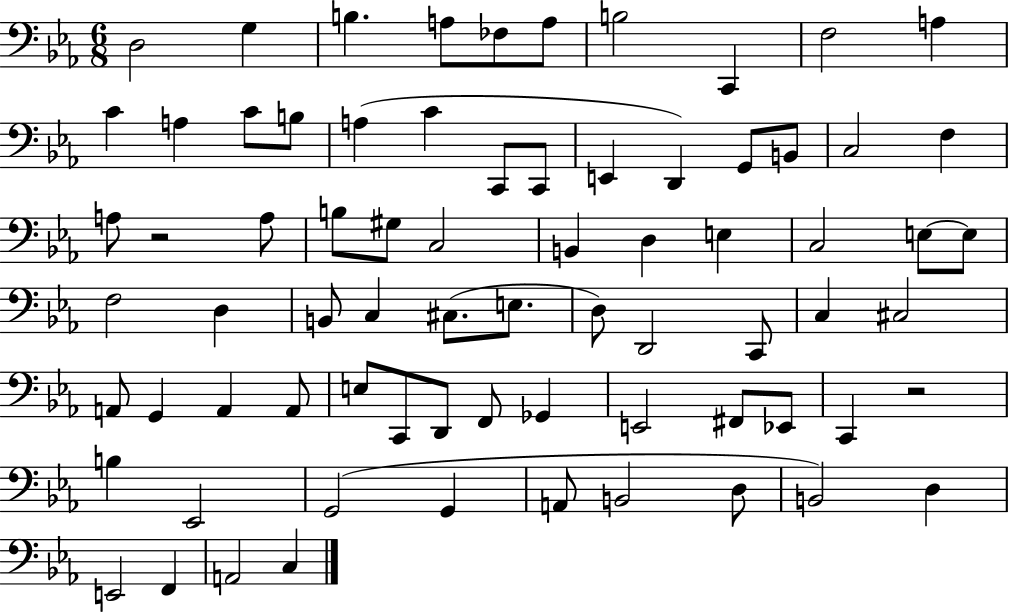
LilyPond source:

{
  \clef bass
  \numericTimeSignature
  \time 6/8
  \key ees \major
  d2 g4 | b4. a8 fes8 a8 | b2 c,4 | f2 a4 | \break c'4 a4 c'8 b8 | a4( c'4 c,8 c,8 | e,4 d,4) g,8 b,8 | c2 f4 | \break a8 r2 a8 | b8 gis8 c2 | b,4 d4 e4 | c2 e8~ e8 | \break f2 d4 | b,8 c4 cis8.( e8. | d8) d,2 c,8 | c4 cis2 | \break a,8 g,4 a,4 a,8 | e8 c,8 d,8 f,8 ges,4 | e,2 fis,8 ees,8 | c,4 r2 | \break b4 ees,2 | g,2( g,4 | a,8 b,2 d8 | b,2) d4 | \break e,2 f,4 | a,2 c4 | \bar "|."
}